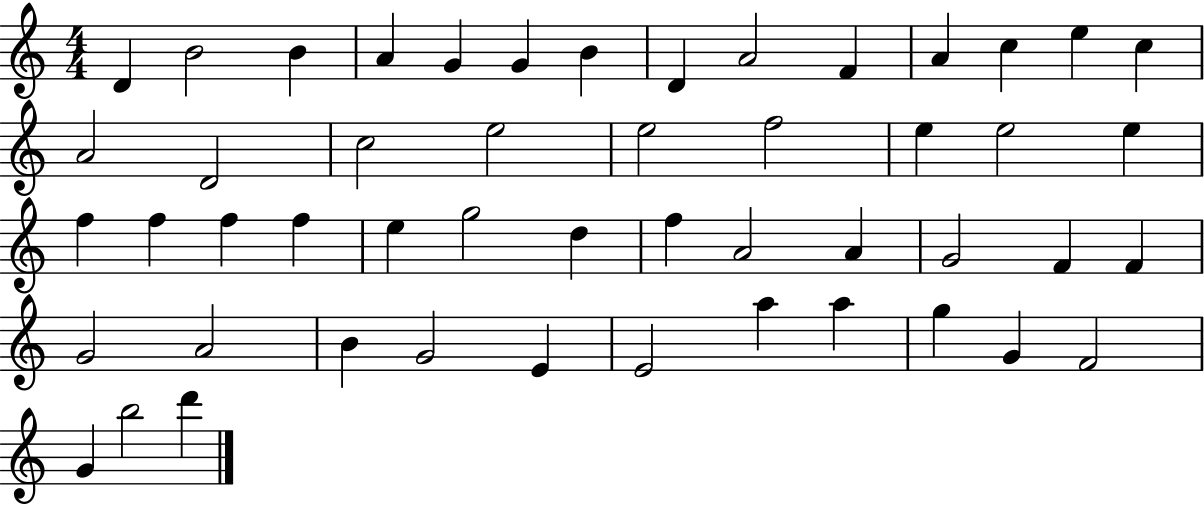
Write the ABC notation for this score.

X:1
T:
M:4/4
L:1/8
K:C
D2 B4 B2 | A2 G2 G2 B2 | D2 A4 F2 | A2 c2 e2 c2 |
A4 D4 | c4 e4 | e4 f4 | e2 e4 e2 |
f2 f2 f2 f2 | e2 g4 d2 | f2 A4 A2 | G4 F2 F2 |
G4 A4 | B2 G4 E2 | E4 a2 a2 | g2 G2 F4 |
G2 b4 d'2 |]